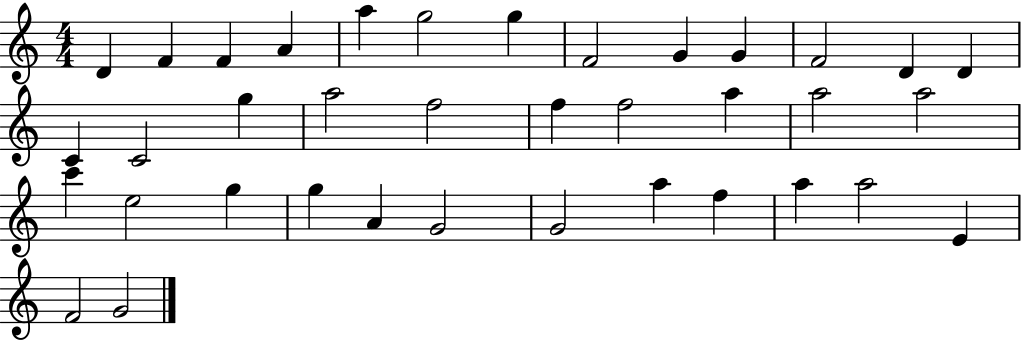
{
  \clef treble
  \numericTimeSignature
  \time 4/4
  \key c \major
  d'4 f'4 f'4 a'4 | a''4 g''2 g''4 | f'2 g'4 g'4 | f'2 d'4 d'4 | \break c'4 c'2 g''4 | a''2 f''2 | f''4 f''2 a''4 | a''2 a''2 | \break c'''4 e''2 g''4 | g''4 a'4 g'2 | g'2 a''4 f''4 | a''4 a''2 e'4 | \break f'2 g'2 | \bar "|."
}